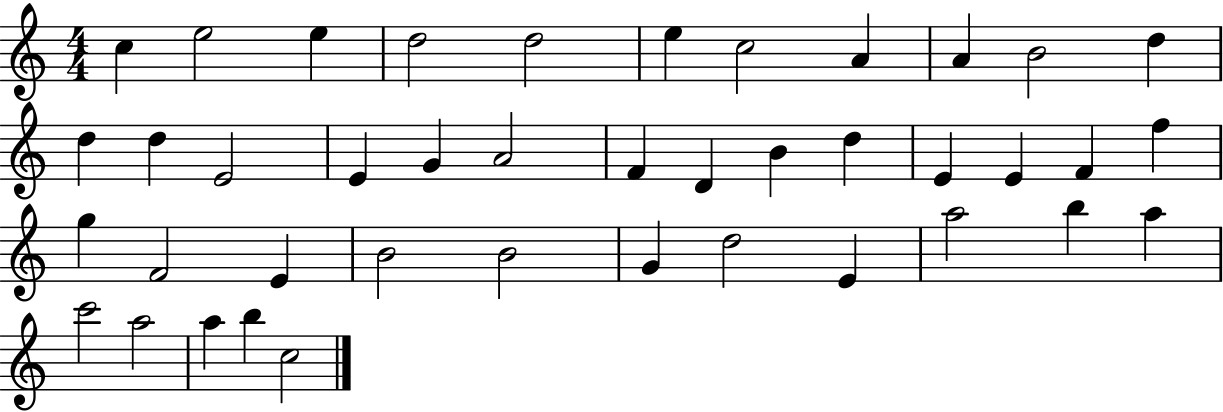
C5/q E5/h E5/q D5/h D5/h E5/q C5/h A4/q A4/q B4/h D5/q D5/q D5/q E4/h E4/q G4/q A4/h F4/q D4/q B4/q D5/q E4/q E4/q F4/q F5/q G5/q F4/h E4/q B4/h B4/h G4/q D5/h E4/q A5/h B5/q A5/q C6/h A5/h A5/q B5/q C5/h